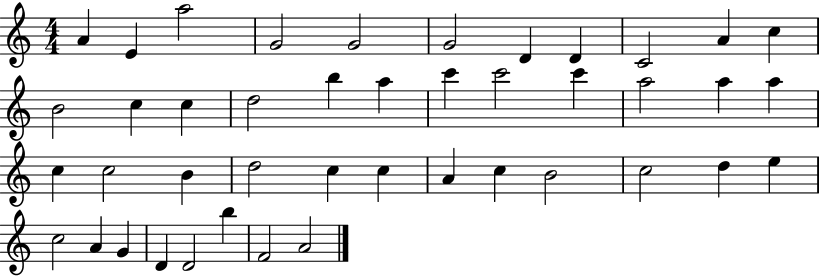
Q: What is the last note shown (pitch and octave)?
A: A4